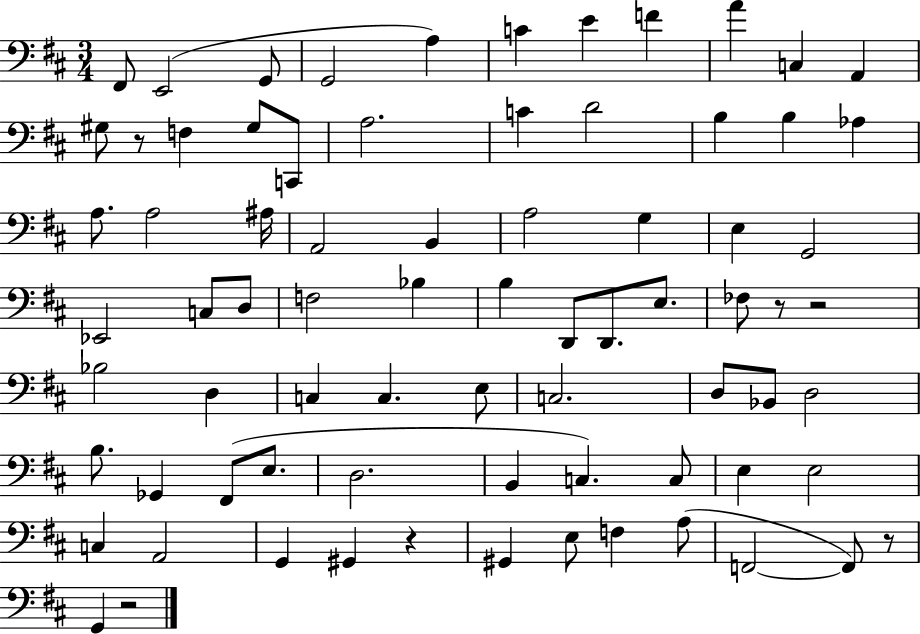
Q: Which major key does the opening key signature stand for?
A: D major